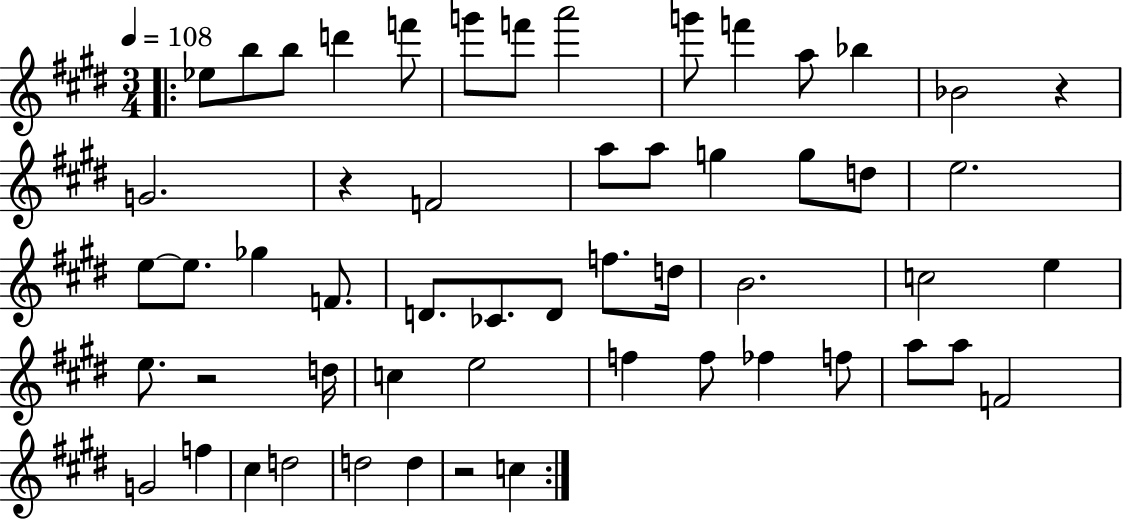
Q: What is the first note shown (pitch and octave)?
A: Eb5